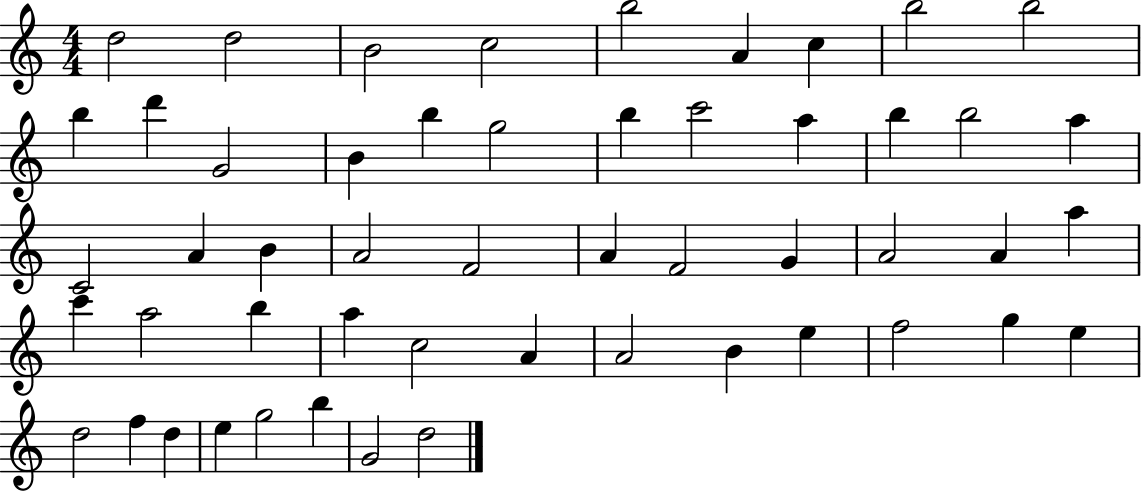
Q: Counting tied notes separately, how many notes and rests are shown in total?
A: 52